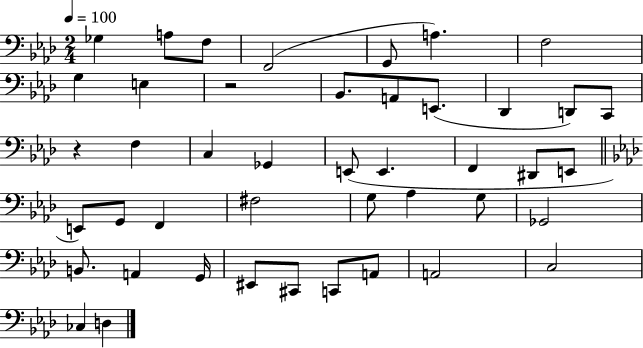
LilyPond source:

{
  \clef bass
  \numericTimeSignature
  \time 2/4
  \key aes \major
  \tempo 4 = 100
  ges4 a8 f8 | f,2( | g,8 a4.) | f2 | \break g4 e4 | r2 | bes,8. a,8 e,8.( | des,4 d,8) c,8 | \break r4 f4 | c4 ges,4 | e,8( e,4. | f,4 dis,8 e,8 | \break \bar "||" \break \key aes \major e,8) g,8 f,4 | fis2 | g8 aes4 g8 | ges,2 | \break b,8. a,4 g,16 | eis,8 cis,8 c,8 a,8 | a,2 | c2 | \break ces4 d4 | \bar "|."
}